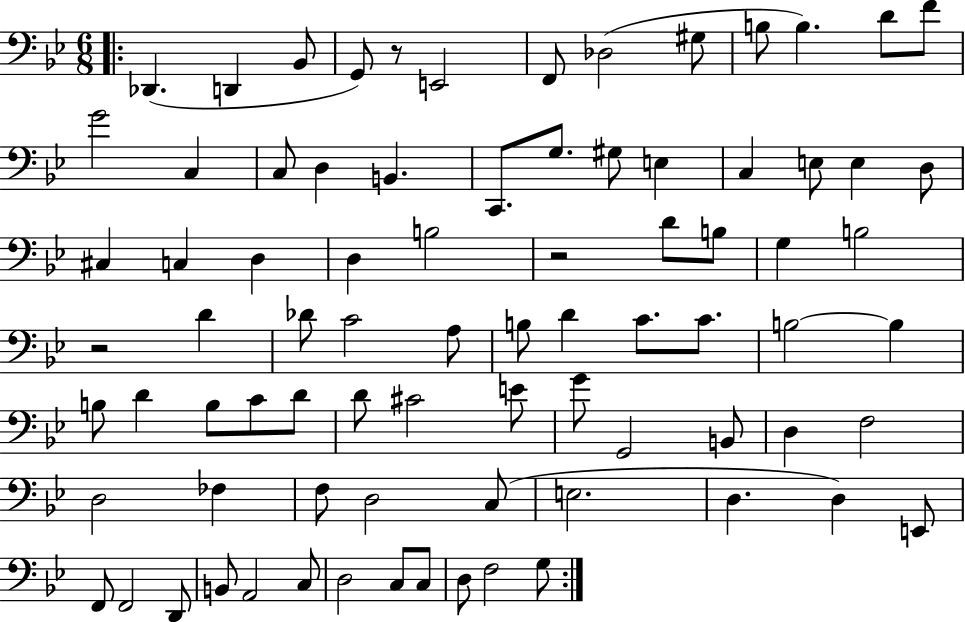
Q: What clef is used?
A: bass